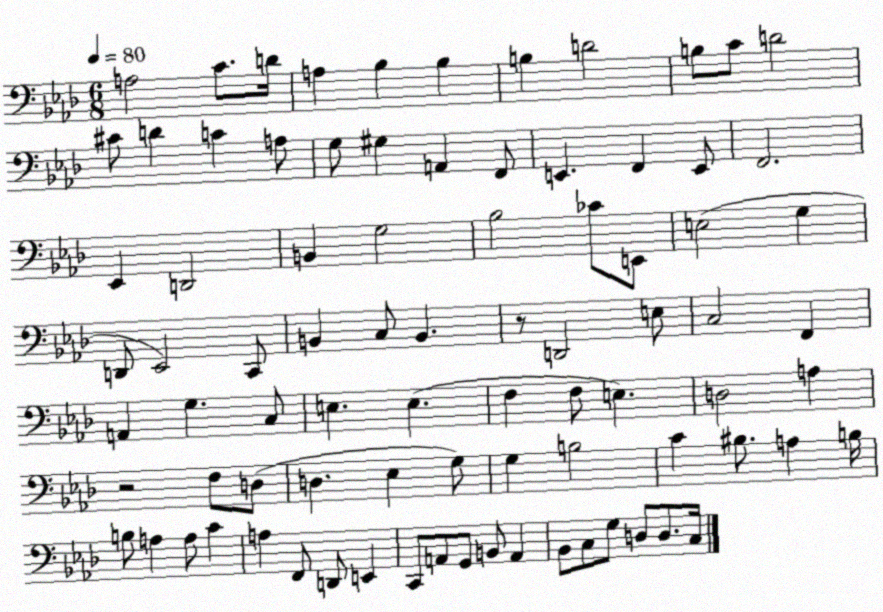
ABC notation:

X:1
T:
M:6/8
L:1/8
Q:1/4=80
K:Ab clef=bass
=A,4 C3/2 =D/2 | =A,2 B,2 B,2 | =B,2 =D4 | =B, C =D4 |
^C =D2 =C2 =A, | G, ^G,2 =A,,2 F,, | =E,,3 F,,2 =E,, | F,,6 |
E,,2 =D,,4 | =B,,2 G,4 | B,4 _C =E,, | (=E,4 G,2 |
=D,, E,,4) C,, | =B,,2 C, =B,,3 | z =D,,4 =E, | C,4 F,,2 |
=A,,2 G,3 C, | =E,3 (=E,3 | F,2 F, =E,3) | =D,4 =A,2 |
z4 F, (=D, | =D,3 E,2 G,) | G,2 =B,4 | C2 ^B,3/2 =A,2 =B,/2 |
=B, =A,2 =A, C2 | =A,2 F,, =D,, =E,,2 | C,, =A,, G,, =B,, =A,,2 | B,, C, G, =D, =D,3/2 C,/2 |]